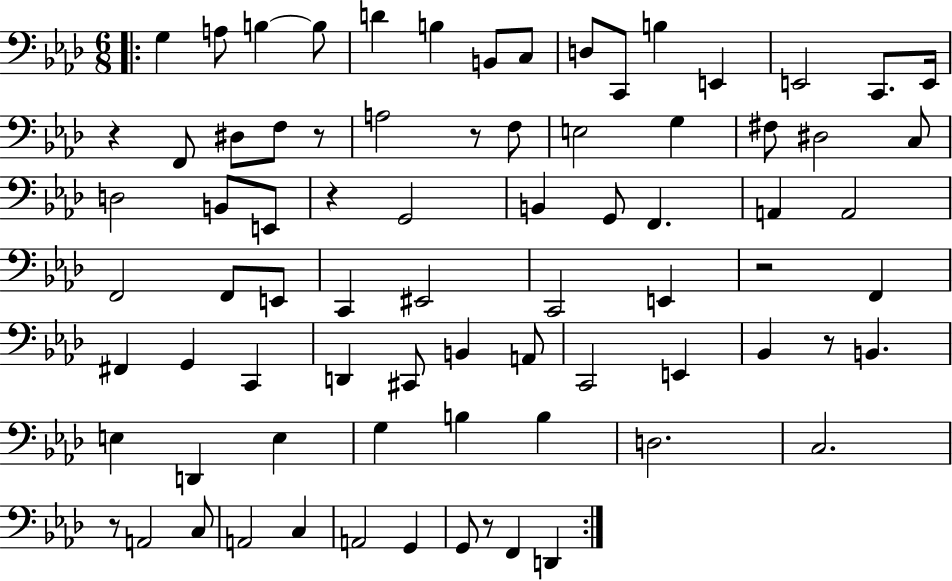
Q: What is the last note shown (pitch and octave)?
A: D2